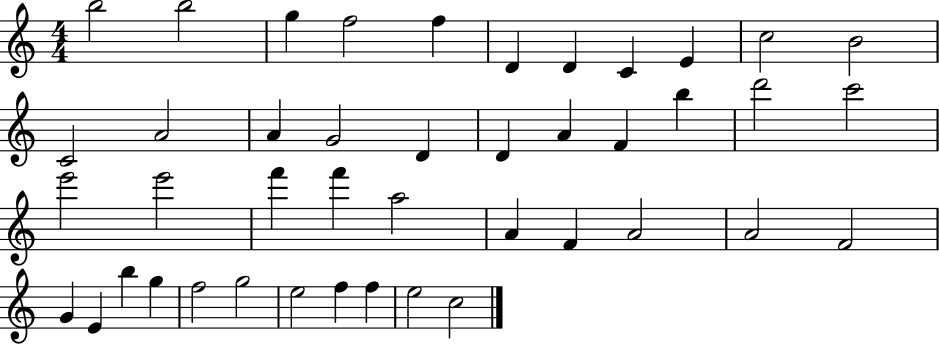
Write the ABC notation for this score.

X:1
T:
M:4/4
L:1/8
K:C
b4 b4 | g2 f4 f2 | D2 D2 C2 E2 | c4 B4 |
C4 A4 | A2 G4 D2 | D2 A2 F2 b2 | d'4 c'4 |
e'4 e'4 | f'2 f'2 a4 | A2 F2 A4 | A4 F4 |
G2 E2 b2 g2 | f4 g4 | e4 f2 f2 | e4 c4 |]